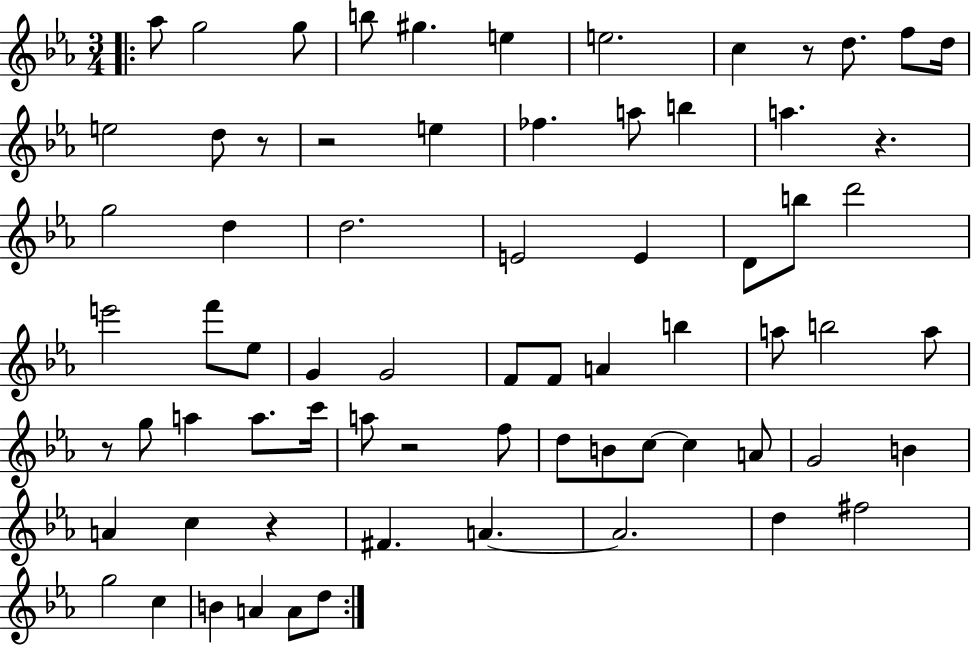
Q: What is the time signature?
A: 3/4